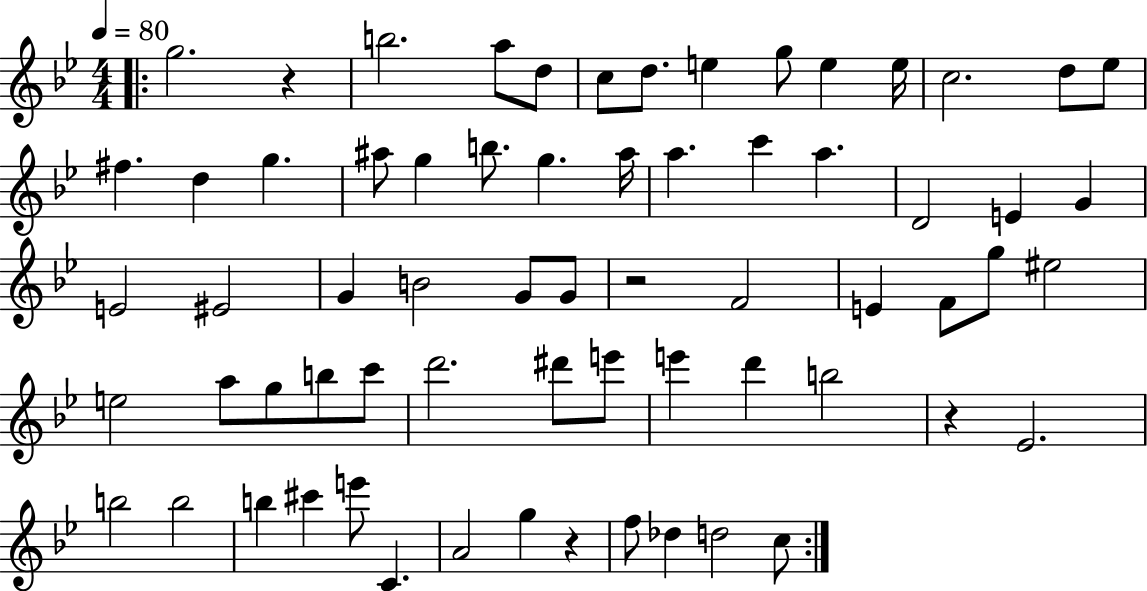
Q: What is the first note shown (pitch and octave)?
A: G5